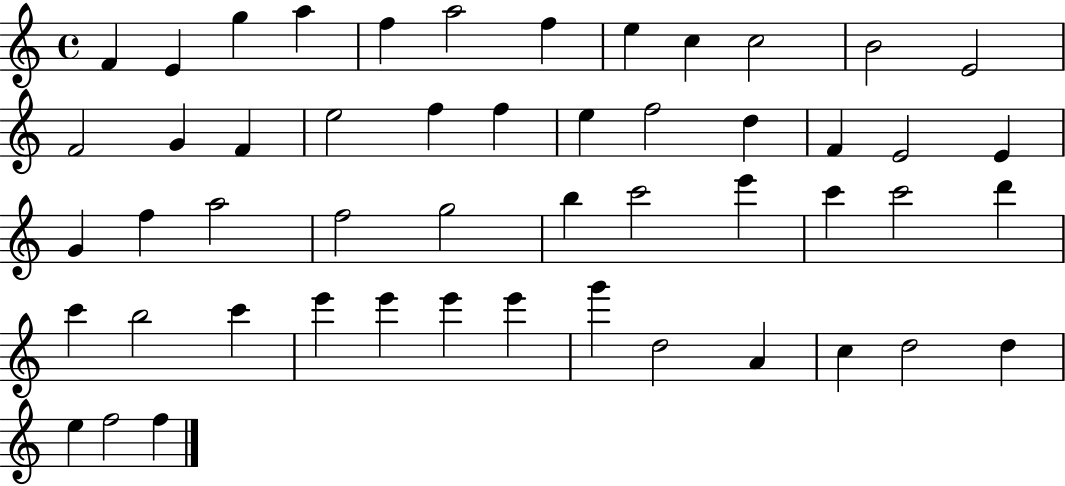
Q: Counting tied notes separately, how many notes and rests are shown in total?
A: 51